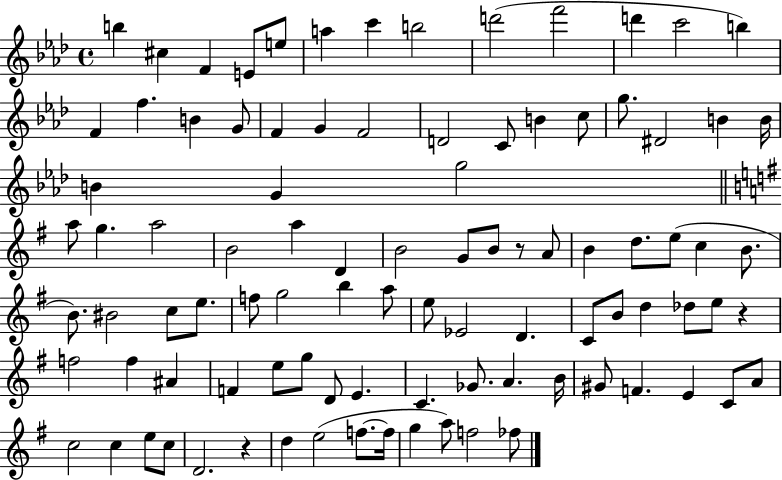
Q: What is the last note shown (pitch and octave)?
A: Fb5